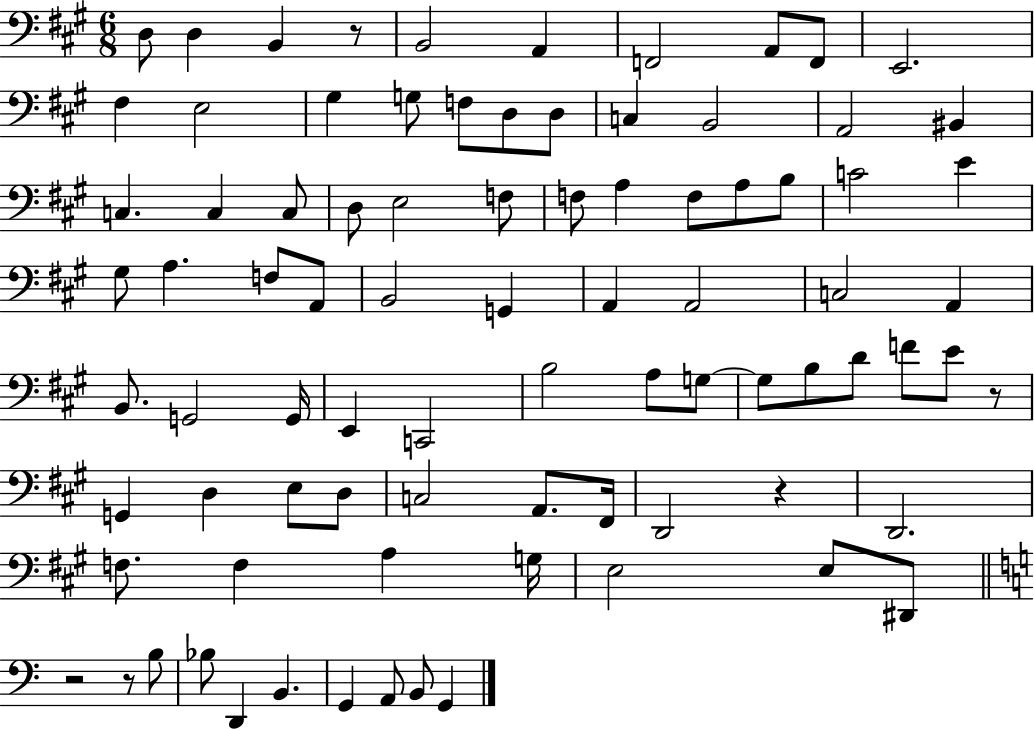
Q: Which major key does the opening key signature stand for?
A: A major